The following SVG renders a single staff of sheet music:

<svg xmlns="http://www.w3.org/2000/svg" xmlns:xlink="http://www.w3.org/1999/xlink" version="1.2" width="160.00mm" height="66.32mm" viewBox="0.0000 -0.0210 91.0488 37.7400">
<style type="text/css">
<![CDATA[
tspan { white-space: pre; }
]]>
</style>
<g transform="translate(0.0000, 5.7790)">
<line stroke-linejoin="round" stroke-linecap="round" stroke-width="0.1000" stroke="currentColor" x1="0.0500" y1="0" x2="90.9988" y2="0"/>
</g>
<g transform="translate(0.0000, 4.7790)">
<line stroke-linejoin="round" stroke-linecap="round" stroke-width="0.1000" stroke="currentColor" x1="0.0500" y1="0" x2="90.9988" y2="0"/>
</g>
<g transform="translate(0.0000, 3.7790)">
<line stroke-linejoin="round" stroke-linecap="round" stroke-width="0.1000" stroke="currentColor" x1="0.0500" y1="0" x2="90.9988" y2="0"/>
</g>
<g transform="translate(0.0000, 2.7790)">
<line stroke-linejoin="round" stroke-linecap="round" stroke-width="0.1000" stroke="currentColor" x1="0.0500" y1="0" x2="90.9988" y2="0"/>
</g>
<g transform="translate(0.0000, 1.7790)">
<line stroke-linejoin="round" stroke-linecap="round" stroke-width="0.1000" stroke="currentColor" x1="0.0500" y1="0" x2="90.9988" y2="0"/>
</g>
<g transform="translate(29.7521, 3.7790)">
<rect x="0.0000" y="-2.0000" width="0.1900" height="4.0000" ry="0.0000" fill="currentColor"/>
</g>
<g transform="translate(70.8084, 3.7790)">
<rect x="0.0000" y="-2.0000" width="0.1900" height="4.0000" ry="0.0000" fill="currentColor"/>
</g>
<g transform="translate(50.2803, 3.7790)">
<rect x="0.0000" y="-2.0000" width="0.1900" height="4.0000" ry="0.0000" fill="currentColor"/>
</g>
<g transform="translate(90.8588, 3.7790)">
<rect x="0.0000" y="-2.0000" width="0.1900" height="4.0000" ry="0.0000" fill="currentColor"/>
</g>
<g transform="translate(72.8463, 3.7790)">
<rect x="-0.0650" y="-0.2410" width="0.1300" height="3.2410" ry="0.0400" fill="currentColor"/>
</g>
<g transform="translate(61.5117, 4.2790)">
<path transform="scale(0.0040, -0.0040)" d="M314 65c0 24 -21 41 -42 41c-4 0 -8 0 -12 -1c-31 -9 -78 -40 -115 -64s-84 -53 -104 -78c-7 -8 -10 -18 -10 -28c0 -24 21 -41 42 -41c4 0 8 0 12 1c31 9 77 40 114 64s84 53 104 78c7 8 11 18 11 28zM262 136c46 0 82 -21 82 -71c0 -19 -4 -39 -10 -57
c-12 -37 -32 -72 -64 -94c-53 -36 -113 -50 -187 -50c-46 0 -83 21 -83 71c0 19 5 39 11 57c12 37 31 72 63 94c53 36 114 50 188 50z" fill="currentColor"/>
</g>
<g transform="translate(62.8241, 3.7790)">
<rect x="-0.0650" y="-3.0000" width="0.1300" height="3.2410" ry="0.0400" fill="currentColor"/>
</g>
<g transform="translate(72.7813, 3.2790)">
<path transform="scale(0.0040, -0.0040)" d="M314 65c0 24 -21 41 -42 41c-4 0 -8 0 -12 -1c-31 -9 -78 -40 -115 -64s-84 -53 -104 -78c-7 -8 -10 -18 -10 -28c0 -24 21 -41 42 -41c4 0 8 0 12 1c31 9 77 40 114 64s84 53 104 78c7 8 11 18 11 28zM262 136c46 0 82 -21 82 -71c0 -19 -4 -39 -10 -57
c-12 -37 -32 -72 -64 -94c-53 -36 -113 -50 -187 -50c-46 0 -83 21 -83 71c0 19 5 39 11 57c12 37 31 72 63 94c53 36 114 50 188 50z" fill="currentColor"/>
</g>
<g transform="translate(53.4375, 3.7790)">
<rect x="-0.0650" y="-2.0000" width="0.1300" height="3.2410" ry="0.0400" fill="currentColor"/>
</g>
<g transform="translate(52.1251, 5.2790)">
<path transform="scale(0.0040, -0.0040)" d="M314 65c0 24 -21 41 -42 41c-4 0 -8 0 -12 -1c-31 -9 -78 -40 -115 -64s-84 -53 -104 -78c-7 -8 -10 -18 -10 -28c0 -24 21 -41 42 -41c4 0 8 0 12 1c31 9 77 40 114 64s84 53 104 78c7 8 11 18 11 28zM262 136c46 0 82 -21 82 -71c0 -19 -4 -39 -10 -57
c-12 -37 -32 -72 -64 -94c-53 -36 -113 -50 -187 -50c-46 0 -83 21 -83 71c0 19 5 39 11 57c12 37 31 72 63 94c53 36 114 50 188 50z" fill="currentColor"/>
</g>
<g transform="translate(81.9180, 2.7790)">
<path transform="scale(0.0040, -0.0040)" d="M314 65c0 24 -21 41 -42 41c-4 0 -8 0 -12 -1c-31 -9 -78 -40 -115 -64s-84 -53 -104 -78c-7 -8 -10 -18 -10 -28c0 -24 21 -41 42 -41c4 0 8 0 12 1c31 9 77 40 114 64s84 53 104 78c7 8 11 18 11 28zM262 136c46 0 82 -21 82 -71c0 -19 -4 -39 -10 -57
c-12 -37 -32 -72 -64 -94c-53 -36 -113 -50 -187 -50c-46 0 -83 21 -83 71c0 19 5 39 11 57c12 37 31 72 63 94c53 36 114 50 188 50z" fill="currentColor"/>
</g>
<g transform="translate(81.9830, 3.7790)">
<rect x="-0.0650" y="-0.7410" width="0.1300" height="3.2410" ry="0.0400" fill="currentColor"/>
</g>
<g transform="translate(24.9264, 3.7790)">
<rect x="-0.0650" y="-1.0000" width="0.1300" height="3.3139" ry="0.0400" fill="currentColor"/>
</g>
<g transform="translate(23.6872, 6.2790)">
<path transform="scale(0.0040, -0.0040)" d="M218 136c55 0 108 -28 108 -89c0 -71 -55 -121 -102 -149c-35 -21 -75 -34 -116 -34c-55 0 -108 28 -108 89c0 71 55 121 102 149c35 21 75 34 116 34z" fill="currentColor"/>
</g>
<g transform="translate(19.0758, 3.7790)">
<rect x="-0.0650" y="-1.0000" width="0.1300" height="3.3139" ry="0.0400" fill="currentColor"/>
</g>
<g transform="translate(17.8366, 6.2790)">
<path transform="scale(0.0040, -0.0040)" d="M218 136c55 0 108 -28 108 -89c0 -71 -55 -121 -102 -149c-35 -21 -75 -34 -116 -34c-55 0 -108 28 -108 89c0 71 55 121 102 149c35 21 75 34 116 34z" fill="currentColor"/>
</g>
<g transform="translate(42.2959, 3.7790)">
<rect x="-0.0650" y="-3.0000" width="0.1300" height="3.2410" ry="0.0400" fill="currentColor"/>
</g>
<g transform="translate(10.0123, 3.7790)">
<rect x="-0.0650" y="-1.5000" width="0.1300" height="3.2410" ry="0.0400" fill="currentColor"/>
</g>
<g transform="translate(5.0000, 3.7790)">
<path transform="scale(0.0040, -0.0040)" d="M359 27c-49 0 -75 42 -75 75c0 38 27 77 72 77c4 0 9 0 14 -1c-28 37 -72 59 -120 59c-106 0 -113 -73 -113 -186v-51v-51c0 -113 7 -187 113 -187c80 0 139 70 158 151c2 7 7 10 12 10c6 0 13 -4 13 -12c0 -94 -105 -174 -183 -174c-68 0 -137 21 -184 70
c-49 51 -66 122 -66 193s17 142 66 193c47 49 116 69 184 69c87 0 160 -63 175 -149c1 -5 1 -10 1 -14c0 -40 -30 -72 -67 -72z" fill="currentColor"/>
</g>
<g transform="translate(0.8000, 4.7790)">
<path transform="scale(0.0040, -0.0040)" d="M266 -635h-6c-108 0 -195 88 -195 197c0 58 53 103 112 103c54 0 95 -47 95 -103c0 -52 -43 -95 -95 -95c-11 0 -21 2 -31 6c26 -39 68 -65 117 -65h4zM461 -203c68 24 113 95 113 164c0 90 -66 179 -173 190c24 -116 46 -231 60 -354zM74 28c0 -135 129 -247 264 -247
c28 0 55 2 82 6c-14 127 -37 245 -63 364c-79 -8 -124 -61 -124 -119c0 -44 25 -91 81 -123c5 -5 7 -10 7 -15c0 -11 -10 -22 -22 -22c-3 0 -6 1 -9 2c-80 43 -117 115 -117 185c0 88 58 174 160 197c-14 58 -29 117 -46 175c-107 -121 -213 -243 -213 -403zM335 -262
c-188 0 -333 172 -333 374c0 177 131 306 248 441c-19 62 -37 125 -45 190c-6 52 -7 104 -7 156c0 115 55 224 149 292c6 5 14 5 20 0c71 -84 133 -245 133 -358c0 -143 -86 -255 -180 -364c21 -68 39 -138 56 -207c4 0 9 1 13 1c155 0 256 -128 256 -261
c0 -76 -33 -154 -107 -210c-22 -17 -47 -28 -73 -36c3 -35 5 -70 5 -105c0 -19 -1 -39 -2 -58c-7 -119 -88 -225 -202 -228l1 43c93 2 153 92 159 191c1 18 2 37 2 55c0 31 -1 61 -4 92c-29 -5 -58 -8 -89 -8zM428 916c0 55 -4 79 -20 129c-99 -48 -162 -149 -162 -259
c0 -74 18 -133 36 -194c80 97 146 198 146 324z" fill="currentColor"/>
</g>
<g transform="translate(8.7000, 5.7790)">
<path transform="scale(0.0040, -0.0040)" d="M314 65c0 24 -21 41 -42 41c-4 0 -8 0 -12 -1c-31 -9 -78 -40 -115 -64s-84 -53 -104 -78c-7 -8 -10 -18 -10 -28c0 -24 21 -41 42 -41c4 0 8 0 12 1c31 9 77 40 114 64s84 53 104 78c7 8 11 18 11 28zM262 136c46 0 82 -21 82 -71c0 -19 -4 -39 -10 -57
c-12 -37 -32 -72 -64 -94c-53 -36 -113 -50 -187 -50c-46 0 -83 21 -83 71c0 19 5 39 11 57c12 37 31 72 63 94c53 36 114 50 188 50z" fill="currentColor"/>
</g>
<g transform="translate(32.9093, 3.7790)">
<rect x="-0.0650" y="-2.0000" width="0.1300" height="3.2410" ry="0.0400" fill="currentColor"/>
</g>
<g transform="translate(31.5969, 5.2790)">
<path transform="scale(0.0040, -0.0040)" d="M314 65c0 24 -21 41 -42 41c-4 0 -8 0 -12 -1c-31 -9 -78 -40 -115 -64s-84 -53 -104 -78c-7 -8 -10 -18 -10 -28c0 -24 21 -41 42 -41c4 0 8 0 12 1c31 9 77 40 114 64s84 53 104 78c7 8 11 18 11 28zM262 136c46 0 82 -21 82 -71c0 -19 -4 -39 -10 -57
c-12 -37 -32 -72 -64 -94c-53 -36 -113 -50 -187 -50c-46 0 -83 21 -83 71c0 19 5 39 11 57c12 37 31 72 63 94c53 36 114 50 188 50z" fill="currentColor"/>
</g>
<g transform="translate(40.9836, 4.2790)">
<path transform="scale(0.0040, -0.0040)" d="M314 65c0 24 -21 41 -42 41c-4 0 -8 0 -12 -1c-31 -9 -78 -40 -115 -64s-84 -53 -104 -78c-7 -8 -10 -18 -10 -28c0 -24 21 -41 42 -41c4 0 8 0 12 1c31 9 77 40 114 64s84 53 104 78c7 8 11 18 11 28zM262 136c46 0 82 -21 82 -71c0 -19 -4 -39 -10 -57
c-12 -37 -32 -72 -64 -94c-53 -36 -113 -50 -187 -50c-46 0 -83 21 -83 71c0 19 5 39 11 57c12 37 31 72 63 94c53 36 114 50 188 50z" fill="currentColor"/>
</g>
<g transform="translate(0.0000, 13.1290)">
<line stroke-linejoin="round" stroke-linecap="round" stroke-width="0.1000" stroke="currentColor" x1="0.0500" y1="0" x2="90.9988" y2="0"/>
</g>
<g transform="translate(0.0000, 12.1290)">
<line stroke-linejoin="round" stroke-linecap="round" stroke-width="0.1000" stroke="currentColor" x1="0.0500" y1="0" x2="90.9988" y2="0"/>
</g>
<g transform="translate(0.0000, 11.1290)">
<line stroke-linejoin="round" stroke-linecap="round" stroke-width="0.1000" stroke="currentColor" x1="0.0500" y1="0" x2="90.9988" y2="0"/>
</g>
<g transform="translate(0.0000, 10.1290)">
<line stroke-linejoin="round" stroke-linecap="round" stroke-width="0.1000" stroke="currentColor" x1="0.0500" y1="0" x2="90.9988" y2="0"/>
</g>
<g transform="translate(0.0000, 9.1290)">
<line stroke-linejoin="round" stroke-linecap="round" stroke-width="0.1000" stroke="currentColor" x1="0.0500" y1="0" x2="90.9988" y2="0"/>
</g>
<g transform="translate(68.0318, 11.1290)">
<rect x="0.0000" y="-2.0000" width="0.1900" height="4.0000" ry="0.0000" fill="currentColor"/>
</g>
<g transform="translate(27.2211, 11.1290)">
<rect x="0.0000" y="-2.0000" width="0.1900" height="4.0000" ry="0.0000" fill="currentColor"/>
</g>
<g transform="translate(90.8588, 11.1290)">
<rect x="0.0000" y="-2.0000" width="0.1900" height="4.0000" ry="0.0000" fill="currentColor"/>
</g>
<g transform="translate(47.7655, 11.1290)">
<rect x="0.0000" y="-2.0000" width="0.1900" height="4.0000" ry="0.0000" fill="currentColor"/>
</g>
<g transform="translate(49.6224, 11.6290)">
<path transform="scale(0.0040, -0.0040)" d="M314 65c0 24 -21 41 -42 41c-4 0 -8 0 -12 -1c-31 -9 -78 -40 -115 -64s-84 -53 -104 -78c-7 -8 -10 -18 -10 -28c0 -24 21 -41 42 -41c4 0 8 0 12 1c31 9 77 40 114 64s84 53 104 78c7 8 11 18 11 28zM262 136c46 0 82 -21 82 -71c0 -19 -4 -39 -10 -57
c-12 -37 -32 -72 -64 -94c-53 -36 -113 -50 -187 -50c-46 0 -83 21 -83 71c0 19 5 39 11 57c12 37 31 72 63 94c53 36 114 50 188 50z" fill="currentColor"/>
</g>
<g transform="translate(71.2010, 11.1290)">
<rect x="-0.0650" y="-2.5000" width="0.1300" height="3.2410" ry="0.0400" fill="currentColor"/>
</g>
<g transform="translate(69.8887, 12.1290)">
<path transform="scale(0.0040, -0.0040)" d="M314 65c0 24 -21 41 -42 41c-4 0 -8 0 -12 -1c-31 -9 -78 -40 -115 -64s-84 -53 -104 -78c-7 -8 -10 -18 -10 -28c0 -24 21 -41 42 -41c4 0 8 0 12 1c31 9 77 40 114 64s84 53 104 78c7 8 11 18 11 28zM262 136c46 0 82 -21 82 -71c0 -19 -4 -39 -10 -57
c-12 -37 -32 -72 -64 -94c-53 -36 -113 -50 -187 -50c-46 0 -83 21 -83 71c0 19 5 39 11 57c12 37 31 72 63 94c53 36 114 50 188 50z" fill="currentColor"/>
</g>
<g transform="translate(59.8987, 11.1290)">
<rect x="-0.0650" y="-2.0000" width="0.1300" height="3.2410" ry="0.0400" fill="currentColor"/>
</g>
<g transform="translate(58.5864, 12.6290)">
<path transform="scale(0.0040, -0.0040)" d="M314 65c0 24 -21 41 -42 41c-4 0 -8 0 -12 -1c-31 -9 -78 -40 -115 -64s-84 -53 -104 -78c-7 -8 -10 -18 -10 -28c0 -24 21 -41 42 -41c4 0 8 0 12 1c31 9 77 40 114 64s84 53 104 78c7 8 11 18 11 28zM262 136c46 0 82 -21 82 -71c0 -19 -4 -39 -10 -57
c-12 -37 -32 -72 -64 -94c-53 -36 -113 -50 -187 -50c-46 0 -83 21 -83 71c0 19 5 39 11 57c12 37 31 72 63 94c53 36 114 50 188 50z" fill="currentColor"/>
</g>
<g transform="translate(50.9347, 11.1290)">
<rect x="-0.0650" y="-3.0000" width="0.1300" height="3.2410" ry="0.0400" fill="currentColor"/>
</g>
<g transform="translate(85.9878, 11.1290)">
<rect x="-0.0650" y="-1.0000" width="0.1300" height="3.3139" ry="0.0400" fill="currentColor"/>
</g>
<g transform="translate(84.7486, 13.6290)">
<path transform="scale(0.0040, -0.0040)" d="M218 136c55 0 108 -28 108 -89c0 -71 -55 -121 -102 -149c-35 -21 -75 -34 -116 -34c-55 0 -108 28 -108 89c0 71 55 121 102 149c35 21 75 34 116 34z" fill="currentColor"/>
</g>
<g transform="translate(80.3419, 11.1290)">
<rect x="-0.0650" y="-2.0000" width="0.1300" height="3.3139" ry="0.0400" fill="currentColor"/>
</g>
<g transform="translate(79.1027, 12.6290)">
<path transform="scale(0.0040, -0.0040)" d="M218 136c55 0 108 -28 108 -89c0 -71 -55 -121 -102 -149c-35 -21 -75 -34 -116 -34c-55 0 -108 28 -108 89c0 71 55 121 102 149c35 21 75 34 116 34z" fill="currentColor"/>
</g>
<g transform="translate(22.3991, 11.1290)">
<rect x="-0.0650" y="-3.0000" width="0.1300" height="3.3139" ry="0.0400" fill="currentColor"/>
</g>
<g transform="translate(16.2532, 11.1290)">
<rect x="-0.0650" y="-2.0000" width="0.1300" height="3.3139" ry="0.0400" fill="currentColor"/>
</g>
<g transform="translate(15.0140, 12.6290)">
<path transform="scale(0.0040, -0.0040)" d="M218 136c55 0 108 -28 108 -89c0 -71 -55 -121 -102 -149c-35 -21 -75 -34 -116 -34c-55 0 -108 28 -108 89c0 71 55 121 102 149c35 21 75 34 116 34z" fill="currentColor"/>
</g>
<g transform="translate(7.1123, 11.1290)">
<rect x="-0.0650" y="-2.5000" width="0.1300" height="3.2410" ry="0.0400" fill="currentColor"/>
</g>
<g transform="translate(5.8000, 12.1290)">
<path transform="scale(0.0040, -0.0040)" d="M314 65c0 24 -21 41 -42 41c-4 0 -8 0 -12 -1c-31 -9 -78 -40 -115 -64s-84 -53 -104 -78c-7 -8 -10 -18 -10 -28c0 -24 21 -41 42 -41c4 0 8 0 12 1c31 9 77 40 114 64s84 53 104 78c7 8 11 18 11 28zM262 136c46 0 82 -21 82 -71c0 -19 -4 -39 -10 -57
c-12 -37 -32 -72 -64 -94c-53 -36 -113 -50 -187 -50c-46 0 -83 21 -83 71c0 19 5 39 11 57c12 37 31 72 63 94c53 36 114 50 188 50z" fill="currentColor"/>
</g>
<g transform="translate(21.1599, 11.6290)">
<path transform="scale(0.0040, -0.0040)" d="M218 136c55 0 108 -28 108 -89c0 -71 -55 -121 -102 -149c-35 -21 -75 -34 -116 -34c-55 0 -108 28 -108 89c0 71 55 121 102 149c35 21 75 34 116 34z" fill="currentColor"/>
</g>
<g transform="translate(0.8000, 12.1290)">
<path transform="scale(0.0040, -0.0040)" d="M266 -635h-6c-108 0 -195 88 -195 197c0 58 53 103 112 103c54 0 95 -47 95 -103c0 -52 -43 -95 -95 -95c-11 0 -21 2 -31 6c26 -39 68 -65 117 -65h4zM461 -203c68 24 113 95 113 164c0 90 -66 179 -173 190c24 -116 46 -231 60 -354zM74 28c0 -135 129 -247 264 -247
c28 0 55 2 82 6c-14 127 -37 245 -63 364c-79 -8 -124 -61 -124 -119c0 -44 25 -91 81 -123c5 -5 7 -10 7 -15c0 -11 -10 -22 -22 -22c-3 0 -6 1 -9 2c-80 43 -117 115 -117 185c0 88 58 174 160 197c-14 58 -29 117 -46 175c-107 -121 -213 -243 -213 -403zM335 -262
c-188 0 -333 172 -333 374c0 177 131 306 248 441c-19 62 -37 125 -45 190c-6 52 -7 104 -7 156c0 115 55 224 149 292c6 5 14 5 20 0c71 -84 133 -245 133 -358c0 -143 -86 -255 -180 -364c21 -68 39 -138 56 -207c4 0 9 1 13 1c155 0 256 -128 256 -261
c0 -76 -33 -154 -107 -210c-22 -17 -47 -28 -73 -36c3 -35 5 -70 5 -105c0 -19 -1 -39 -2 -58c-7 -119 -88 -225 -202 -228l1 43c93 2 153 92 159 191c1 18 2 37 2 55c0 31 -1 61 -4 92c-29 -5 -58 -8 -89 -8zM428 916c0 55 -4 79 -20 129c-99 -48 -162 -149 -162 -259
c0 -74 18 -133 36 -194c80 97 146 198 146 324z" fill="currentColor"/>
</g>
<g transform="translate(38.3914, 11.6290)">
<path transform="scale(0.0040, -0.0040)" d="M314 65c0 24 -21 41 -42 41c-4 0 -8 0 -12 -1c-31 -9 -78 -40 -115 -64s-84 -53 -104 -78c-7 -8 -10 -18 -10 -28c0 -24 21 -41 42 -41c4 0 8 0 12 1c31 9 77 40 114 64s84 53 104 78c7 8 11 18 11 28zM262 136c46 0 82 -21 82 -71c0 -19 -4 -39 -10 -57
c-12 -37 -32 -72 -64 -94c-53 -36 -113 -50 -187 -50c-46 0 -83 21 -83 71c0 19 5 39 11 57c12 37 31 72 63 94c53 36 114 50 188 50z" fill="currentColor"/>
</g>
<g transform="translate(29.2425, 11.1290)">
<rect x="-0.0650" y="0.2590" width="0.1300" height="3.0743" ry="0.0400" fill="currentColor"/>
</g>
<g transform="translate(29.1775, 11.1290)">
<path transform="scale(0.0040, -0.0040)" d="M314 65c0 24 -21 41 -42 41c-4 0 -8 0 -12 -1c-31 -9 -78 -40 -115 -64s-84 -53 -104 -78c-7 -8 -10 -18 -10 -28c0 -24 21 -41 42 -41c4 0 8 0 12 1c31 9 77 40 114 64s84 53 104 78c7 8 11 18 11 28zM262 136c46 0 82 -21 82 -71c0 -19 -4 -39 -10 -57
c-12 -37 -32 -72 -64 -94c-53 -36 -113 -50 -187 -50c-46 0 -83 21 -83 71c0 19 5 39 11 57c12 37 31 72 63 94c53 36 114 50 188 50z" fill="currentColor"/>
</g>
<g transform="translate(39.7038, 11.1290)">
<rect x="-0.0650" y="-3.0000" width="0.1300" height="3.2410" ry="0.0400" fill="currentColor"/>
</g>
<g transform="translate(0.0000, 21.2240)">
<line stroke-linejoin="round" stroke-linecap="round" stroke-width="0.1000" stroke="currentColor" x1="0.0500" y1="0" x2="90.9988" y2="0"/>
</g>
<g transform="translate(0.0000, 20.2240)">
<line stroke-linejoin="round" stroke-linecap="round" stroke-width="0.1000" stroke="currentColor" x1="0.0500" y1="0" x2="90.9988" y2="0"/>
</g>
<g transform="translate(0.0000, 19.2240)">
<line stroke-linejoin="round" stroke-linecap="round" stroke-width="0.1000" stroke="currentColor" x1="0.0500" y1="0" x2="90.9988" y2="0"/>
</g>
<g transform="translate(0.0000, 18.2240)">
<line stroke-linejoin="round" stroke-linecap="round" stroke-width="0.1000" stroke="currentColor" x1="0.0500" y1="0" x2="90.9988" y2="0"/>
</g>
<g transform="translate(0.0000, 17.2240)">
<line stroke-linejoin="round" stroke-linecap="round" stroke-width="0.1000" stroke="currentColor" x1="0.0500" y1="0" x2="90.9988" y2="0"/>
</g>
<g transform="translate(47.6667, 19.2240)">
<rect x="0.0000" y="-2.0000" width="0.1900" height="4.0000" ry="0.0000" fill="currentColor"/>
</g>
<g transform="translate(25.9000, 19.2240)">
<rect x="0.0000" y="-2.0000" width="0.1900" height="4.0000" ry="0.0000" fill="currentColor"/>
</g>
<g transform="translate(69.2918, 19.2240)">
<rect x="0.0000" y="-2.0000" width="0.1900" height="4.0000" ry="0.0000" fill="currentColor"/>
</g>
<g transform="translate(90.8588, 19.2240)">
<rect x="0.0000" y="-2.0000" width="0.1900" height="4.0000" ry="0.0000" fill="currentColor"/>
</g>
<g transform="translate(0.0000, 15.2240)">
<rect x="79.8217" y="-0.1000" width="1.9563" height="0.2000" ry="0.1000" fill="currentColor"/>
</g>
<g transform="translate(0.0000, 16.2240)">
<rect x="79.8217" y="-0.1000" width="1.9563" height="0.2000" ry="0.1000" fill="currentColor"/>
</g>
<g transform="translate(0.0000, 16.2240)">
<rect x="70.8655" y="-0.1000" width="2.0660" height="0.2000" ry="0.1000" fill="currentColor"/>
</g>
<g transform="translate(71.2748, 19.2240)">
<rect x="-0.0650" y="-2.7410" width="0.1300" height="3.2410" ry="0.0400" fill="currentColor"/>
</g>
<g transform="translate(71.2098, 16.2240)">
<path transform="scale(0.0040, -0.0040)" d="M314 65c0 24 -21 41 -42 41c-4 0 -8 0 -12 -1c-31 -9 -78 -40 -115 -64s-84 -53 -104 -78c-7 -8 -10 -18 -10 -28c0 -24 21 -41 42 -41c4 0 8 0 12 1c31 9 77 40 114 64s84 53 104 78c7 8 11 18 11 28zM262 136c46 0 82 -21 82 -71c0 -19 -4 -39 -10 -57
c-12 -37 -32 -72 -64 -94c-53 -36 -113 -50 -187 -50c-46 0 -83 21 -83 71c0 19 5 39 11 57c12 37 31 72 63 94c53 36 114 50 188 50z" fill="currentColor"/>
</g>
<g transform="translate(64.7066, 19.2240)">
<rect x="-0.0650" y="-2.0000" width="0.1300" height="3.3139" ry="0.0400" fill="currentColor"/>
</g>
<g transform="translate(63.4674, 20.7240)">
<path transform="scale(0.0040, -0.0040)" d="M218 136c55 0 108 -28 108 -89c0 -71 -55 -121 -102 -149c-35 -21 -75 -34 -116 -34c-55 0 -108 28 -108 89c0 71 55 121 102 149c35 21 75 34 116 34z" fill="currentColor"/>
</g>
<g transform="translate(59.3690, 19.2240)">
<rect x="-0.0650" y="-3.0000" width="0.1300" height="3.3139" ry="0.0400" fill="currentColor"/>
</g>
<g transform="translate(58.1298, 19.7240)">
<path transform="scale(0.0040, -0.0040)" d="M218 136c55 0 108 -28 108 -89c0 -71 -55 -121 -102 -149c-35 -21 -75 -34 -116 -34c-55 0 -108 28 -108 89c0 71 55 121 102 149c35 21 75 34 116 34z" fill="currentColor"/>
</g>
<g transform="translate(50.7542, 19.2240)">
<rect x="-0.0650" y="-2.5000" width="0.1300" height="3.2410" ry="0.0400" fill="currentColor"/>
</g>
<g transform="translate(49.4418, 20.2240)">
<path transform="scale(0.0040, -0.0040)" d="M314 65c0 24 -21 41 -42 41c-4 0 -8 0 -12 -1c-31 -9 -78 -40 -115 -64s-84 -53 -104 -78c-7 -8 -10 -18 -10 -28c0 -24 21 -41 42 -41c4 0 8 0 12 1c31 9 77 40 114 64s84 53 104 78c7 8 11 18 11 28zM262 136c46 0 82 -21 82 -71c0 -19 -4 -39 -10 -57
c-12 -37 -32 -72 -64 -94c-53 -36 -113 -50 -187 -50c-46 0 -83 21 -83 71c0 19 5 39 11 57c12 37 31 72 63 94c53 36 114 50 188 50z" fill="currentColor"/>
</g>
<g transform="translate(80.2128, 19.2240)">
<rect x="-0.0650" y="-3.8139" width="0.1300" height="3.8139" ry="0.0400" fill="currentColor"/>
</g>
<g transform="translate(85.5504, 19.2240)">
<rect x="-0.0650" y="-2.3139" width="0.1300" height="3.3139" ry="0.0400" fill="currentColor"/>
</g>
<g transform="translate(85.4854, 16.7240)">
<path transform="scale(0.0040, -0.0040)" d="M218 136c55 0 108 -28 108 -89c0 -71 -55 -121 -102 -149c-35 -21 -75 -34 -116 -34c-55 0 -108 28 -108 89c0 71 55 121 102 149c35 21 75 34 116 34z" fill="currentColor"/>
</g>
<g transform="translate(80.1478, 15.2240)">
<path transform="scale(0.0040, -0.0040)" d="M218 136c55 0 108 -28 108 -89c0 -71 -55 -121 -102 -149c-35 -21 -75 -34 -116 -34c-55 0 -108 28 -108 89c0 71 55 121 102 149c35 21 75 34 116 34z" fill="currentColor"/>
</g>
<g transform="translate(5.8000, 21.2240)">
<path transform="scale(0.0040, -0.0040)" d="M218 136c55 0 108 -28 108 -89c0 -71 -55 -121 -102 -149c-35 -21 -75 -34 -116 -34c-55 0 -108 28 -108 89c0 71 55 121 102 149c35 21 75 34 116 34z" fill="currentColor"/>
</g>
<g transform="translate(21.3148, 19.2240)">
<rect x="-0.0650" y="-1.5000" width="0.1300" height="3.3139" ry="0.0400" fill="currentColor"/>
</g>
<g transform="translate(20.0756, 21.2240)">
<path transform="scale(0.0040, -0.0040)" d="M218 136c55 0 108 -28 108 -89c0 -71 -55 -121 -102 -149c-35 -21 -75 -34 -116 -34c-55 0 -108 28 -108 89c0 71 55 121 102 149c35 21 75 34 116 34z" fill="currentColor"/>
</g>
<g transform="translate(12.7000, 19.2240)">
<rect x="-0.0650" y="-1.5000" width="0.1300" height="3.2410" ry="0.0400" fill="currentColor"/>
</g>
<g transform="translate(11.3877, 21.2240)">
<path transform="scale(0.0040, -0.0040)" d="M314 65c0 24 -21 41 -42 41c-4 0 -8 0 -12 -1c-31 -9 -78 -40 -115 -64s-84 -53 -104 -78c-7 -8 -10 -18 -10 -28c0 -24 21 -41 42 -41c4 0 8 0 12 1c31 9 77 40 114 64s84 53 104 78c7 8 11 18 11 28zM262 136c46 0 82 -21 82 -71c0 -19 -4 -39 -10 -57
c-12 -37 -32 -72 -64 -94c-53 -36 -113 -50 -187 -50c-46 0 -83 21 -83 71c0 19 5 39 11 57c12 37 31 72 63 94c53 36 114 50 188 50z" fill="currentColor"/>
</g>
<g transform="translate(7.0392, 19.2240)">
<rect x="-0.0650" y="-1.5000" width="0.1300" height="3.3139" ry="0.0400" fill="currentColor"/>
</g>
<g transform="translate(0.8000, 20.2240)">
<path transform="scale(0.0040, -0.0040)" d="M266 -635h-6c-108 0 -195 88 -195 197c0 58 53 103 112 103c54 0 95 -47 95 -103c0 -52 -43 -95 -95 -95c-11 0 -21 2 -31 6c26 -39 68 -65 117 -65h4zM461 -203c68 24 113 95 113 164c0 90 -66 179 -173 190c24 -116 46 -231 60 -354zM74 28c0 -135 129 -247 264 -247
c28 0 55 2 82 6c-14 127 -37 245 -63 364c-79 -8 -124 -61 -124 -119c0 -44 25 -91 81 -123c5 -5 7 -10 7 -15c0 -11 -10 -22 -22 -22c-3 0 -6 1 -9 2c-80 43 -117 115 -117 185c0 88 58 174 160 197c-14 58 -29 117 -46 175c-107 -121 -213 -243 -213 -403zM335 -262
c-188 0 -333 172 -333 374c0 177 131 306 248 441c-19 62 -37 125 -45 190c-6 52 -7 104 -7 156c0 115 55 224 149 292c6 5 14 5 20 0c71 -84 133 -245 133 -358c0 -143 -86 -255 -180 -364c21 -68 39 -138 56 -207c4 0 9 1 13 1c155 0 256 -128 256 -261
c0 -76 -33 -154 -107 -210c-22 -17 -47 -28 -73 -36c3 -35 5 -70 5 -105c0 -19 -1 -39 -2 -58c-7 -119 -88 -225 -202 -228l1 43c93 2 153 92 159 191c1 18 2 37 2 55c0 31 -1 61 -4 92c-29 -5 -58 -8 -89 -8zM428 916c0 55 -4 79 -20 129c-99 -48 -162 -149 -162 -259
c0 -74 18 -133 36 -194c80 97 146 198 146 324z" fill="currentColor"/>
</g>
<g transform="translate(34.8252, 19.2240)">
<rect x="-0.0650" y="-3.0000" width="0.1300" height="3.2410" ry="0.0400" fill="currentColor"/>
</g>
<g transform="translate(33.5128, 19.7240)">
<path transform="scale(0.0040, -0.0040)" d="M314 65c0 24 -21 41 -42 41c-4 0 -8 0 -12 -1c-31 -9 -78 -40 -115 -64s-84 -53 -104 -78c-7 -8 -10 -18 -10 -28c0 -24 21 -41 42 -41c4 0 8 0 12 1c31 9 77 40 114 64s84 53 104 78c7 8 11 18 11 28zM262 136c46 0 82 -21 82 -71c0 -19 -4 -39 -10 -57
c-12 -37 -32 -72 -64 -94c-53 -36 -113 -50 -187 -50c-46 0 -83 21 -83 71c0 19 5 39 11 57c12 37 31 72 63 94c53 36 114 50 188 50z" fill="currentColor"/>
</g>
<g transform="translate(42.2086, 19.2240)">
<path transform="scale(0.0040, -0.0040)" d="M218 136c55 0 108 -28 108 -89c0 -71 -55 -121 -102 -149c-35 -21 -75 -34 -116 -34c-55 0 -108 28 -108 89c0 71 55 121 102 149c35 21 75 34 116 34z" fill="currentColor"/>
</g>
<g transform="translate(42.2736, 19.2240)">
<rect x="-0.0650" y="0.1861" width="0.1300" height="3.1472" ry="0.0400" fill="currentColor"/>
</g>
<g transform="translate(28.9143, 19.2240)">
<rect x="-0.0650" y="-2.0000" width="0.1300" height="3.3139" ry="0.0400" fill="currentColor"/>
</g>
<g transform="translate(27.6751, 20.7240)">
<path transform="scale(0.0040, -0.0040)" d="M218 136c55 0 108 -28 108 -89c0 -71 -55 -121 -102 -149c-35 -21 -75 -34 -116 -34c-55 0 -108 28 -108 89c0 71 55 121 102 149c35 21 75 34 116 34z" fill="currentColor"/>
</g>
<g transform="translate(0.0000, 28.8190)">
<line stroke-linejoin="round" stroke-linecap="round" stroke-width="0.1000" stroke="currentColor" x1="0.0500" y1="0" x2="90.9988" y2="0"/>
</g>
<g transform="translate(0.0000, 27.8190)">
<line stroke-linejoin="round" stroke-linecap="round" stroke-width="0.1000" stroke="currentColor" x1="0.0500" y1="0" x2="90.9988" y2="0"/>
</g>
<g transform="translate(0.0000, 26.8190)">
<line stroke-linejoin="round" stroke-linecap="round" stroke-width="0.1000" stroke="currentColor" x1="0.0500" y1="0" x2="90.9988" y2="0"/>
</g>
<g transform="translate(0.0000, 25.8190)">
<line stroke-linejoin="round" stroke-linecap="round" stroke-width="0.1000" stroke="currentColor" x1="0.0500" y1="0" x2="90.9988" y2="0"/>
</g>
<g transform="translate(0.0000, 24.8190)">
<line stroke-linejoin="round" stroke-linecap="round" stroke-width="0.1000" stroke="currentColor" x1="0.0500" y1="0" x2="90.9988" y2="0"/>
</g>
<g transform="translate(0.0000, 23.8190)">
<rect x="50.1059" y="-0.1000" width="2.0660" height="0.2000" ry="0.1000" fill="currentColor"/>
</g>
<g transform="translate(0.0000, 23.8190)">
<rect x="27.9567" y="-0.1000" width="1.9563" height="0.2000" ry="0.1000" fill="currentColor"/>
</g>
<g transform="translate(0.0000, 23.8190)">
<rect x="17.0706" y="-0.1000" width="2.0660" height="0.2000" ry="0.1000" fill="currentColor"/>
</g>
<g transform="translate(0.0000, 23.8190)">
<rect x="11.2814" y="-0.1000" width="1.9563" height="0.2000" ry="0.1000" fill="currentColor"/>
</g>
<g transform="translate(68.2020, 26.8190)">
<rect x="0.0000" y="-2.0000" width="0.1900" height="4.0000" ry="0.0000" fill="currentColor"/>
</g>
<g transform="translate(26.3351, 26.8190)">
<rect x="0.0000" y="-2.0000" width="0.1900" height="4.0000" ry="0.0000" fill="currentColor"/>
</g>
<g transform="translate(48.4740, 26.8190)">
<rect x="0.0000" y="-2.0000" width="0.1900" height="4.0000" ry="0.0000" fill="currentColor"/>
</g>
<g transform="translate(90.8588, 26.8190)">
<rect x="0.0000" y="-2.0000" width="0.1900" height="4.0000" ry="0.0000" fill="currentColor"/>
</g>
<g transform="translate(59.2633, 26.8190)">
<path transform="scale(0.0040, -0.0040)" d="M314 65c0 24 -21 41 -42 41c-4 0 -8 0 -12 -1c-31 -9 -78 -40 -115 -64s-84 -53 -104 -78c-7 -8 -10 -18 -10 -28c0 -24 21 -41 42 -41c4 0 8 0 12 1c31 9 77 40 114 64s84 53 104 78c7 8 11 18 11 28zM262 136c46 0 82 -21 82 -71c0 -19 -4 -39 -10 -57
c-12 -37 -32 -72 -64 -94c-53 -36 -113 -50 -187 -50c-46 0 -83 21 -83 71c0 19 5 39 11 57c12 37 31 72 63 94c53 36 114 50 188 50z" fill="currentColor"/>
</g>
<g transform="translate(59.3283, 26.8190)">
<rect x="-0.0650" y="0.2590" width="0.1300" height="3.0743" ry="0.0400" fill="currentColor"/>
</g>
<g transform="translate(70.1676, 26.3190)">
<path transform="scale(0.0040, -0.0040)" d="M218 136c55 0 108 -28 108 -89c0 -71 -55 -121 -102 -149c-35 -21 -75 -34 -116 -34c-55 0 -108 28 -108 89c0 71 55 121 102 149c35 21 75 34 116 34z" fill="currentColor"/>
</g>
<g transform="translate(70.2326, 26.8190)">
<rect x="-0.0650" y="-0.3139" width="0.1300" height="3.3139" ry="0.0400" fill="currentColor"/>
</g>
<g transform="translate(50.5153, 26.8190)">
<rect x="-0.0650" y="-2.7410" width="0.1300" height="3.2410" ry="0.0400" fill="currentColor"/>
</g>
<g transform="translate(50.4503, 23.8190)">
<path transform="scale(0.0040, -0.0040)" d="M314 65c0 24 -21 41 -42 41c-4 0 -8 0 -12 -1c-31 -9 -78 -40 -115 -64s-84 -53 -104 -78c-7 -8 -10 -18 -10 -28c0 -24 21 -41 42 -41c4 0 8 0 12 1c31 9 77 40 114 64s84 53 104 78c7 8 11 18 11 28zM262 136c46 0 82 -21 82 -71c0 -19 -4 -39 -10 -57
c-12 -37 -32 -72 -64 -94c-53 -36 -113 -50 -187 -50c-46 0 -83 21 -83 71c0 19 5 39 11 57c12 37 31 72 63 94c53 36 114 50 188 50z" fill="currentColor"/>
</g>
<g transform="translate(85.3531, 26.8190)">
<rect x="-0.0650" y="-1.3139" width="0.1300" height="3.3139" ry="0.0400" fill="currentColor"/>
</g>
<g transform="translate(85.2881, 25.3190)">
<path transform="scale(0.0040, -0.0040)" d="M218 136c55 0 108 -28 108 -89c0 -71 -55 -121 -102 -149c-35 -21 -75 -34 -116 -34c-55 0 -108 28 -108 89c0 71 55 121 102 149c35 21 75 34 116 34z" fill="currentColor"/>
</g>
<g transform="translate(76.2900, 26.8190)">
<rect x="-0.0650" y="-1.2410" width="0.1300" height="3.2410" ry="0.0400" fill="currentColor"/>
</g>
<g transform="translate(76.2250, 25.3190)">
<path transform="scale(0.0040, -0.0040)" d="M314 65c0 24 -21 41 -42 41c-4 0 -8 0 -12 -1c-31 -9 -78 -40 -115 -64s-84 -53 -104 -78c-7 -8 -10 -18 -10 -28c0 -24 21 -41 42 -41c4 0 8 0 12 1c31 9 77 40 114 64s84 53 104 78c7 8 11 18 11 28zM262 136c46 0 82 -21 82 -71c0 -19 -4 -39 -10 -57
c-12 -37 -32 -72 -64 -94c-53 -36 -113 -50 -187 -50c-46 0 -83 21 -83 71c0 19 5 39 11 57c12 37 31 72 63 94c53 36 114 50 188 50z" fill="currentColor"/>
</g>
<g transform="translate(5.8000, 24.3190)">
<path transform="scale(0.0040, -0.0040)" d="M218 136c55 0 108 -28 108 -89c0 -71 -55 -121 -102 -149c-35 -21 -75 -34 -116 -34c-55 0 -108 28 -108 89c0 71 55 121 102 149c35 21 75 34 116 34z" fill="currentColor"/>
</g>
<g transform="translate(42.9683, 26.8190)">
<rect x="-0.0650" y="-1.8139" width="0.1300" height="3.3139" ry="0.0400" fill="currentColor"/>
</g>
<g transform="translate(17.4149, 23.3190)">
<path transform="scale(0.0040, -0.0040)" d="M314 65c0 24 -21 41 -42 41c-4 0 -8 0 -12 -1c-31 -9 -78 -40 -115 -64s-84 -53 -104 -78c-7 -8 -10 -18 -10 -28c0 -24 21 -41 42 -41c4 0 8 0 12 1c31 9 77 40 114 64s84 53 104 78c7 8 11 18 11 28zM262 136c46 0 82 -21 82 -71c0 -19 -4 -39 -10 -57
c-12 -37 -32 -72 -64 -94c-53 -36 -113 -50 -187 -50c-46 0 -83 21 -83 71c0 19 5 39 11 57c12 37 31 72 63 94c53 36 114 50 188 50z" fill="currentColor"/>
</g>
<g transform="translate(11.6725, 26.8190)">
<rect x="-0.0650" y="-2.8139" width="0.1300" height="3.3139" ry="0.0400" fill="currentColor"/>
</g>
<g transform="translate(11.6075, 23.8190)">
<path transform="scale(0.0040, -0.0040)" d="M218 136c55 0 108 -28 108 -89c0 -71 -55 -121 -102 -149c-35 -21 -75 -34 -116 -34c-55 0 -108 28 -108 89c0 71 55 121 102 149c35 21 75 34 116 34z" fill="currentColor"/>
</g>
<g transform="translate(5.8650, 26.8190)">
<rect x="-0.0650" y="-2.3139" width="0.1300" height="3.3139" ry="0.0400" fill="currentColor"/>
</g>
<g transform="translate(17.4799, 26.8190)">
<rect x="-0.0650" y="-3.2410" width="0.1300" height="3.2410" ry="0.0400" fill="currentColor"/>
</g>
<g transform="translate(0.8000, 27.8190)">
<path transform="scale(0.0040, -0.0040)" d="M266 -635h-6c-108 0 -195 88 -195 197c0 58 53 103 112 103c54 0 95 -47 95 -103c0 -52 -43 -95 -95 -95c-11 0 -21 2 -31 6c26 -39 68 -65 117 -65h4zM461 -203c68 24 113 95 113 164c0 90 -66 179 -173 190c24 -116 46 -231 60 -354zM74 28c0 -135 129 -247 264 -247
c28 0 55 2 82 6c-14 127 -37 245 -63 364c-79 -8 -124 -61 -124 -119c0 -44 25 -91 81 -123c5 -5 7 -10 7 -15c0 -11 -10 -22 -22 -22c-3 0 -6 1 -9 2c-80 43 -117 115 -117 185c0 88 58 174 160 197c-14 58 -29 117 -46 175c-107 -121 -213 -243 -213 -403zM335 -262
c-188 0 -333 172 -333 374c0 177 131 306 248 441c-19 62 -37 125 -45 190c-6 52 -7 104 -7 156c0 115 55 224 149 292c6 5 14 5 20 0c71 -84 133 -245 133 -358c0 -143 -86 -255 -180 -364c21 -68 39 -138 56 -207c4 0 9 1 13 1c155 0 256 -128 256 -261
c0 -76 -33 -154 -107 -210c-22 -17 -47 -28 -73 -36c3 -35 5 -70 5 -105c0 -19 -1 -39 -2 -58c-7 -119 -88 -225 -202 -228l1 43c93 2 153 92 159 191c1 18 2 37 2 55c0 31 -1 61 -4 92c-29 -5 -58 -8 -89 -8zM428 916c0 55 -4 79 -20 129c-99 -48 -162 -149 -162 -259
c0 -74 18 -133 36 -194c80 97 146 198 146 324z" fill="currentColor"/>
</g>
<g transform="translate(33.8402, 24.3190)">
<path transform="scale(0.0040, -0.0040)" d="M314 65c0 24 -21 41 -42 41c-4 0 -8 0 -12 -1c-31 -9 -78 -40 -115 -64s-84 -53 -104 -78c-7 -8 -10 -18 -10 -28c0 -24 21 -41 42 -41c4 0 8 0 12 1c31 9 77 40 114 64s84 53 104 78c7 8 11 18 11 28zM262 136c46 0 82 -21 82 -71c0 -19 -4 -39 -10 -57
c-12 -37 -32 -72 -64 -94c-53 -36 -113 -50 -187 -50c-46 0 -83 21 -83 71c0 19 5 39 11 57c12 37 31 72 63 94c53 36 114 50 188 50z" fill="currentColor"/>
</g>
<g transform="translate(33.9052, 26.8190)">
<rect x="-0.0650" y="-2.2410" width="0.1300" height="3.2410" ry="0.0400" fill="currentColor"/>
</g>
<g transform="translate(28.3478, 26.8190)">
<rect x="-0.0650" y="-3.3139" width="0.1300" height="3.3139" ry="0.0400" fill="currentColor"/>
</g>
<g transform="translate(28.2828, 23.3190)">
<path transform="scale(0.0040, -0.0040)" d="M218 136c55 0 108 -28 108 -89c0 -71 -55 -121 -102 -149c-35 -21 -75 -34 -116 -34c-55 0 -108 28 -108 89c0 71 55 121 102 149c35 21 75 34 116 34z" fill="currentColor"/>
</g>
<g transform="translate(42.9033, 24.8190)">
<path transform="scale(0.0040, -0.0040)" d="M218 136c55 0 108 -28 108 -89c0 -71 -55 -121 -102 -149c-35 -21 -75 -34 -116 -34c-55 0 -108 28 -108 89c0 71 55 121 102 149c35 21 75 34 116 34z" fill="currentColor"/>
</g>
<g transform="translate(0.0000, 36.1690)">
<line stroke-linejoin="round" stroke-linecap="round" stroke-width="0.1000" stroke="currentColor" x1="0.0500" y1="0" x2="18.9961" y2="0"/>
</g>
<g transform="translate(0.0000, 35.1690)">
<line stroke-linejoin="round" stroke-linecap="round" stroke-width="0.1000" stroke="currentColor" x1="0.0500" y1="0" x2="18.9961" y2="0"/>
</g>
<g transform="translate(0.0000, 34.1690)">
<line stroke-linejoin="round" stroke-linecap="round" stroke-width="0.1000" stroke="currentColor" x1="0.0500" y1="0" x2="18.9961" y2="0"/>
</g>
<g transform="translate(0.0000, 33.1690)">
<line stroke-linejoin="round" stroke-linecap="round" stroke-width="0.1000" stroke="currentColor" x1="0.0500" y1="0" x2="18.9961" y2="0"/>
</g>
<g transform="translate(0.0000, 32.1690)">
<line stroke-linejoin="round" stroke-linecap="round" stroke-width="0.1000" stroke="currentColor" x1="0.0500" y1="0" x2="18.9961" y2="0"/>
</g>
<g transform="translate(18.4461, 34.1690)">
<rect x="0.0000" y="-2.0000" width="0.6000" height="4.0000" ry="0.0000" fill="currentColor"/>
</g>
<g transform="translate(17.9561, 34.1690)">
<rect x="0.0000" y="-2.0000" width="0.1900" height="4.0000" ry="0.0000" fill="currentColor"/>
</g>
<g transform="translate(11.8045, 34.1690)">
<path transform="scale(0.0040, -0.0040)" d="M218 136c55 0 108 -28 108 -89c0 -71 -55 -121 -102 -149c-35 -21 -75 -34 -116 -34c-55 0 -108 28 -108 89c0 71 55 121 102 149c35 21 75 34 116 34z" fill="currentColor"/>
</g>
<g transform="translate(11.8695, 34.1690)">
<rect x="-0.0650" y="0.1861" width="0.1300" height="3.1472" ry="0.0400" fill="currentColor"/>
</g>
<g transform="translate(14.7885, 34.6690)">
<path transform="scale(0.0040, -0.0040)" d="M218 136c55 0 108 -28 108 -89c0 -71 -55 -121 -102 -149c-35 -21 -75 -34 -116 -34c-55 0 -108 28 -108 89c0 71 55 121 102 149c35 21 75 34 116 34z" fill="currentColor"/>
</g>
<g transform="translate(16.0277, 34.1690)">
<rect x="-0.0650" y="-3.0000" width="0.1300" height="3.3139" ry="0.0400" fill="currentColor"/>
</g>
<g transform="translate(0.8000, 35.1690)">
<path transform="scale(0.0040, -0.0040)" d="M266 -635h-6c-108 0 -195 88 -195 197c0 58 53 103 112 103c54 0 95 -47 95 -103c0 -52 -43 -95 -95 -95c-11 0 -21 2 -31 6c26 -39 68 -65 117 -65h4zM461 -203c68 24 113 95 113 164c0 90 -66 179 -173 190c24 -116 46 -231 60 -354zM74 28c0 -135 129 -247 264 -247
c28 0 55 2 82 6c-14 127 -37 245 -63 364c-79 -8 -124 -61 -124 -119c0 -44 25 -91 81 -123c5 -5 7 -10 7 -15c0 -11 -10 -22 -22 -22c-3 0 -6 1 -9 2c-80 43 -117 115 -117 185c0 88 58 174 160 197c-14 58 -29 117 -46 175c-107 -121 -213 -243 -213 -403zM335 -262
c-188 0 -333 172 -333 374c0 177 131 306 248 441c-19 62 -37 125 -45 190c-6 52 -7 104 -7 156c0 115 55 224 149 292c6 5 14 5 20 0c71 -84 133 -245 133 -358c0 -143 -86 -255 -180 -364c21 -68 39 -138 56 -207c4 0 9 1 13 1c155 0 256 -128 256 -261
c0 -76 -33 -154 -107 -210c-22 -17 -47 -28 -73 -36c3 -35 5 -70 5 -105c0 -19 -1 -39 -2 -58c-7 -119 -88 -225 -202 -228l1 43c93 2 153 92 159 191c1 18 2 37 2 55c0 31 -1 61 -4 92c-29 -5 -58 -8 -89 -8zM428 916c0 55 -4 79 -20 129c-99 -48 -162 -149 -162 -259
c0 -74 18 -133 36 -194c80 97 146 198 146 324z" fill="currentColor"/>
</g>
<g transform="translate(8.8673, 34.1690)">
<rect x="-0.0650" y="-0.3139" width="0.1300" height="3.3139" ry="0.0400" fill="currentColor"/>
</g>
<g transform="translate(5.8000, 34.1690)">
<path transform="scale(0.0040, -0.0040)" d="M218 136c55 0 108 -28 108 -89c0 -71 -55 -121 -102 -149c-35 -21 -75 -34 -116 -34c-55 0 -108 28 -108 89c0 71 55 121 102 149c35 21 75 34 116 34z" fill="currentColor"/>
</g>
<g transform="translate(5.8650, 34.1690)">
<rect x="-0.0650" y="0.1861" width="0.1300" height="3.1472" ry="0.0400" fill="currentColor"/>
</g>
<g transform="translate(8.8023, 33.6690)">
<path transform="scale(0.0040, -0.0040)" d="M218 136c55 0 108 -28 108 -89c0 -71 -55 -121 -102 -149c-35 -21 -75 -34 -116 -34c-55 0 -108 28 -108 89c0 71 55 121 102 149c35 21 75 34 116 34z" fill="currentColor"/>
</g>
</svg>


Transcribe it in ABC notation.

X:1
T:
M:C
L:1/8
K:C
E4 D2 D2 | F4 A4 | F4 A4 | c4 d4 |
G4 F2 A2 | B4 A4 | A4 F4 | G4 F2 D2 |
E2 E4 E2 | F2 A4 B2 | G4 A2 F2 | a4 c'2 g2 |
g2 a2 b4 | b2 g4 f2 | a4 B4 | c2 e4 e2 |
B2 c2 B2 A2 |]